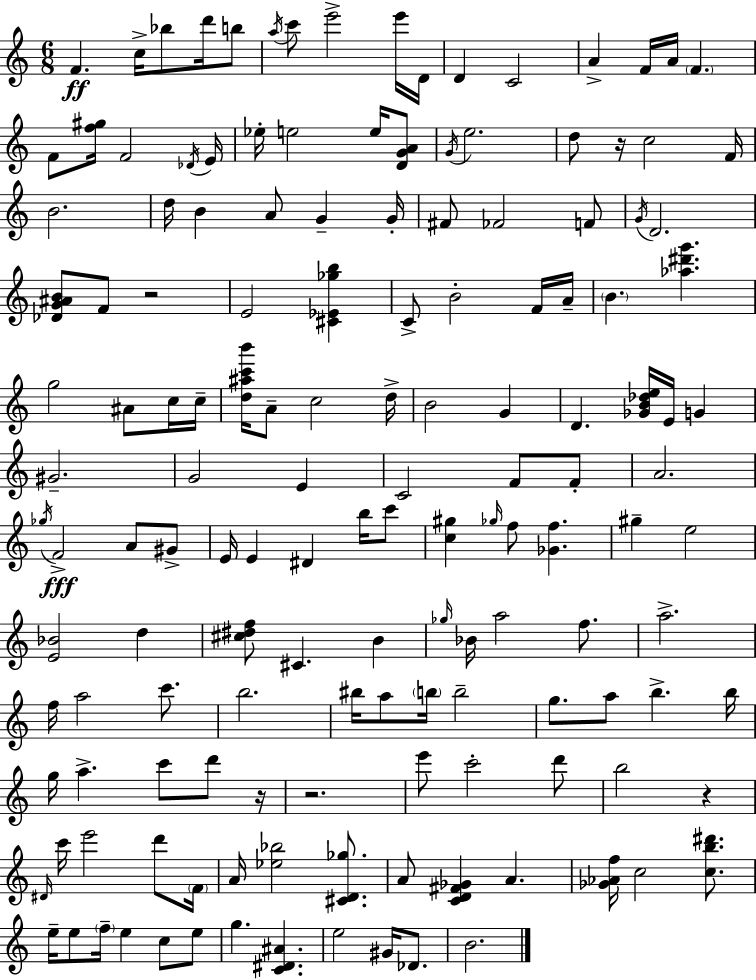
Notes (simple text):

F4/q. C5/s Bb5/e D6/s B5/e {A5/s} C6/e E6/h E6/s D4/s D4/q C4/h A4/q F4/s A4/s F4/q. F4/e [F5,G#5]/s F4/h {Db4/s} E4/s Eb5/s E5/h E5/s [D4,G4,A4]/e {G4/s} E5/h. D5/e R/s C5/h F4/s B4/h. D5/s B4/q A4/e G4/q G4/s F#4/e Fb4/h F4/e {G4/s} D4/h. [Db4,G4,A#4,B4]/e F4/e R/h E4/h [C#4,Eb4,Gb5,B5]/q C4/e B4/h F4/s A4/s B4/q. [Ab5,D#6,G6]/q. G5/h A#4/e C5/s C5/s [D5,A#5,C6,B6]/s A4/e C5/h D5/s B4/h G4/q D4/q. [Gb4,B4,Db5,E5]/s E4/s G4/q G#4/h. G4/h E4/q C4/h F4/e F4/e A4/h. {Gb5/s} F4/h A4/e G#4/e E4/s E4/q D#4/q B5/s C6/e [C5,G#5]/q {Gb5/s} F5/e [Gb4,F5]/q. G#5/q E5/h [E4,Bb4]/h D5/q [C#5,D#5,F5]/e C#4/q. B4/q {Gb5/s} Bb4/s A5/h F5/e. A5/h. F5/s A5/h C6/e. B5/h. B#5/s A5/e B5/s B5/h G5/e. A5/e B5/q. B5/s G5/s A5/q. C6/e D6/e R/s R/h. E6/e C6/h D6/e B5/h R/q {D#4/s} C6/s E6/h D6/e F4/s A4/s [Eb5,Bb5]/h [C#4,D4,Gb5]/e. A4/e [C4,D4,F#4,Gb4]/q A4/q. [Gb4,Ab4,F5]/s C5/h [C5,B5,D#6]/e. E5/s E5/e F5/s E5/q C5/e E5/e G5/q. [C4,D#4,A#4]/q. E5/h G#4/s Db4/e. B4/h.